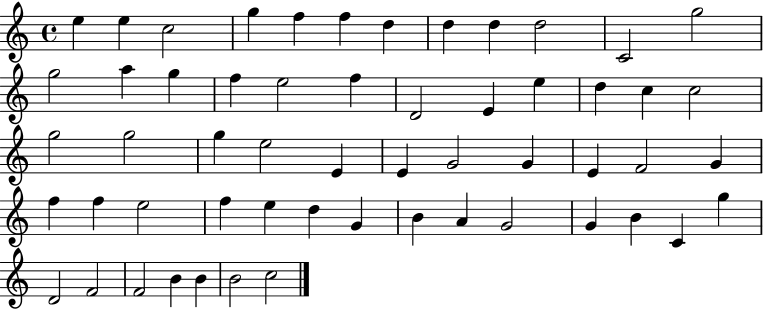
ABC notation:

X:1
T:
M:C
L:1/8
K:C
e2 e2 c4 | g2 f2 f2 d2 | d2 d2 d4 | C4 g4 |
g4 a2 g2 | f2 e4 f2 | D4 E2 e2 | d2 c2 c4 |
g4 g4 | g2 e4 E2 | E2 G4 G2 | E2 F4 G2 |
f2 f2 e4 | f2 e2 d2 G2 | B2 A2 G4 | G2 B2 C2 g2 |
D4 F4 | F4 B2 B2 | B4 c4 |]